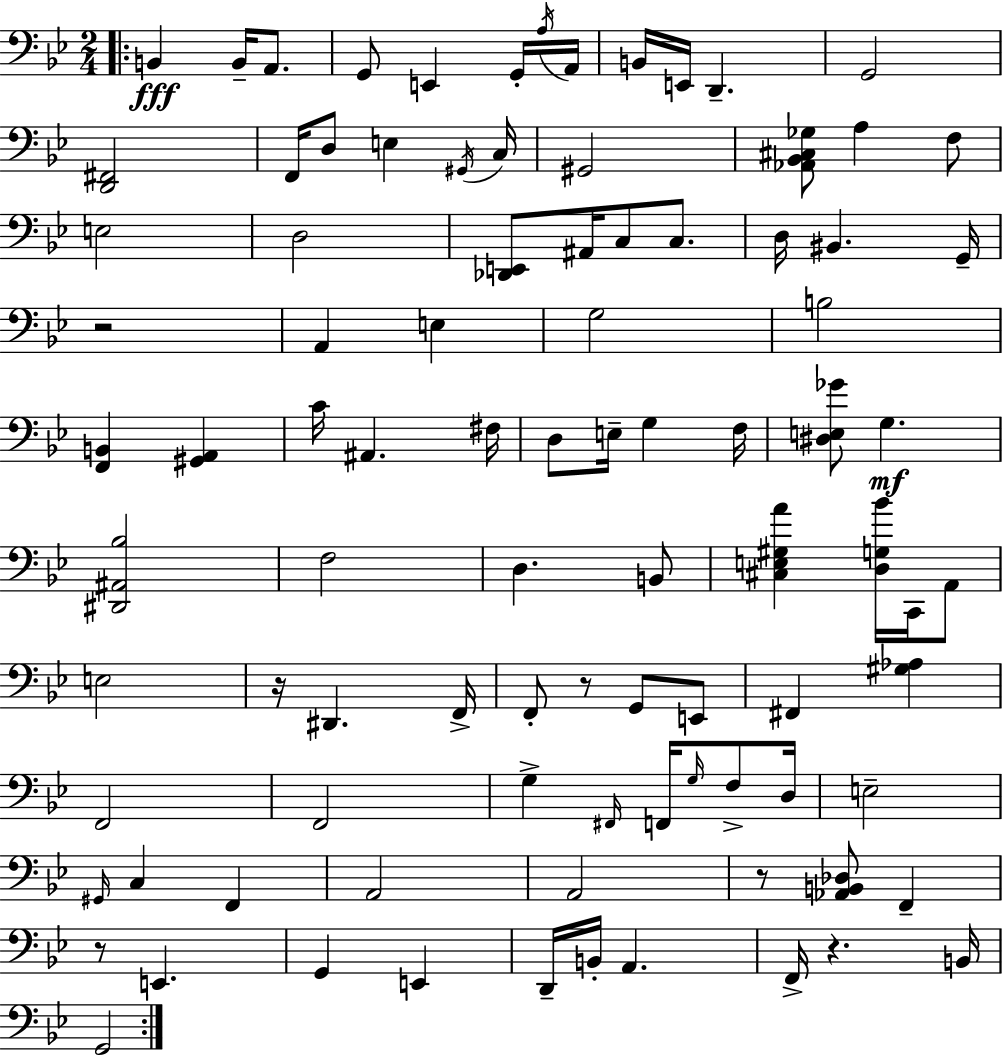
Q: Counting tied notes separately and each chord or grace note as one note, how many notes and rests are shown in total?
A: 93